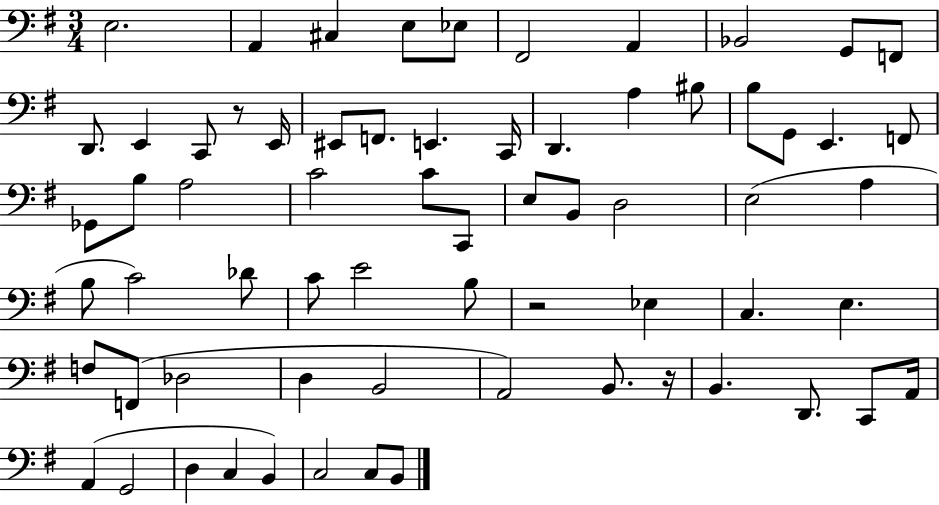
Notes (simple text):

E3/h. A2/q C#3/q E3/e Eb3/e F#2/h A2/q Bb2/h G2/e F2/e D2/e. E2/q C2/e R/e E2/s E#2/e F2/e. E2/q. C2/s D2/q. A3/q B#3/e B3/e G2/e E2/q. F2/e Gb2/e B3/e A3/h C4/h C4/e C2/e E3/e B2/e D3/h E3/h A3/q B3/e C4/h Db4/e C4/e E4/h B3/e R/h Eb3/q C3/q. E3/q. F3/e F2/e Db3/h D3/q B2/h A2/h B2/e. R/s B2/q. D2/e. C2/e A2/s A2/q G2/h D3/q C3/q B2/q C3/h C3/e B2/e